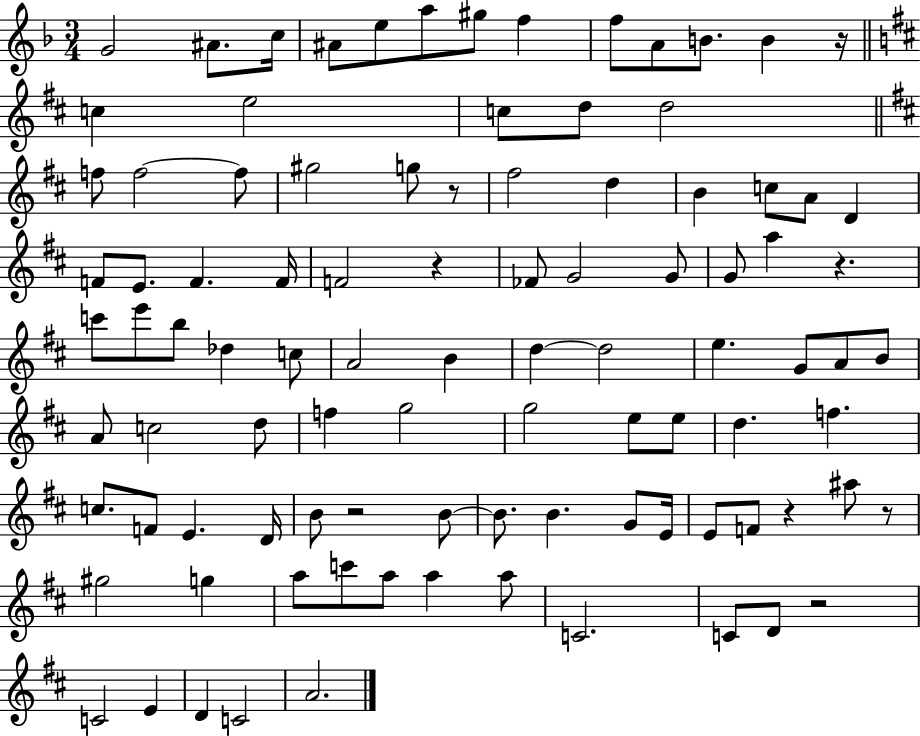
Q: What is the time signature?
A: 3/4